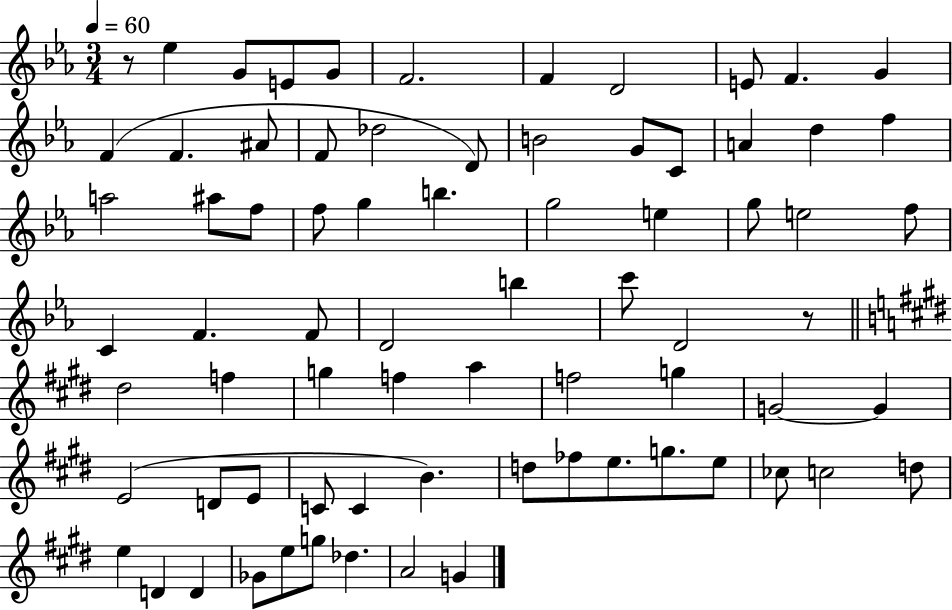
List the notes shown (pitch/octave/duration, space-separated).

R/e Eb5/q G4/e E4/e G4/e F4/h. F4/q D4/h E4/e F4/q. G4/q F4/q F4/q. A#4/e F4/e Db5/h D4/e B4/h G4/e C4/e A4/q D5/q F5/q A5/h A#5/e F5/e F5/e G5/q B5/q. G5/h E5/q G5/e E5/h F5/e C4/q F4/q. F4/e D4/h B5/q C6/e D4/h R/e D#5/h F5/q G5/q F5/q A5/q F5/h G5/q G4/h G4/q E4/h D4/e E4/e C4/e C4/q B4/q. D5/e Fb5/e E5/e. G5/e. E5/e Cb5/e C5/h D5/e E5/q D4/q D4/q Gb4/e E5/e G5/e Db5/q. A4/h G4/q